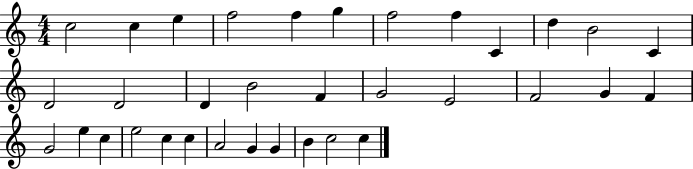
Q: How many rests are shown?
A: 0